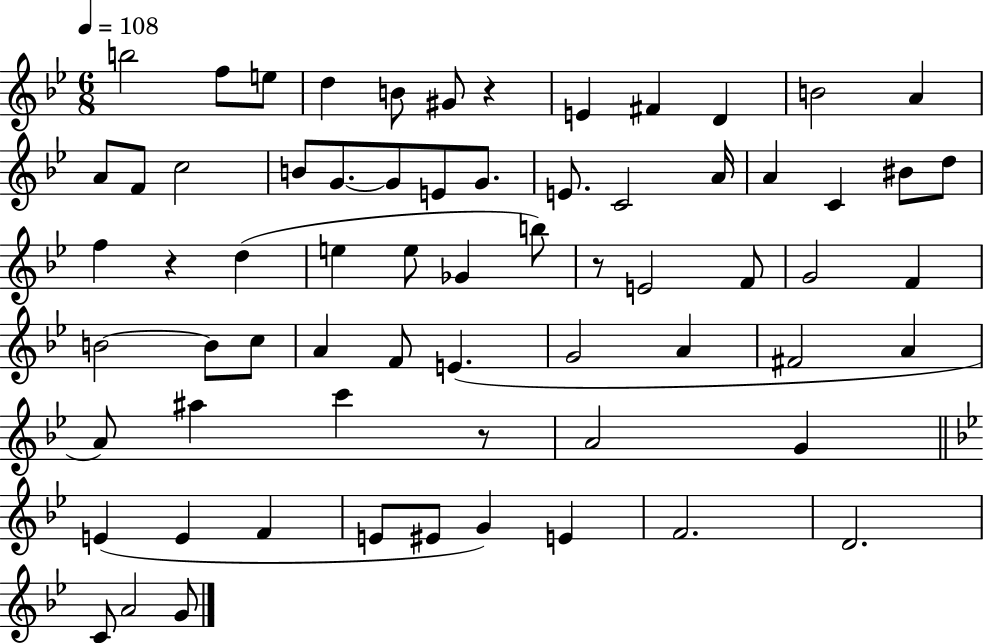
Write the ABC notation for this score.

X:1
T:
M:6/8
L:1/8
Q:1/4=108
K:Bb
=b4 f =e | d2 =B ^G z2 | =E2 ^F2 D2 | =B4 A2 |
A F c4 | =B G3/2- G =E G3/2 | =E3/2 C4 A/2 | A2 C2 ^B d |
f2 z2 (d2 | =e2 =e _G2 =b) | z =E4 F | G4 F2 |
=B4- =B c | A2 F (=E3 | G4 A2 | ^F4 A2 |
A) ^a2 c'2 z | A4 G2 ||
K:Gm
(=E2 =E2 F2 | =E ^E G2) =E2 | F6 | D6 |
C A4 G |]